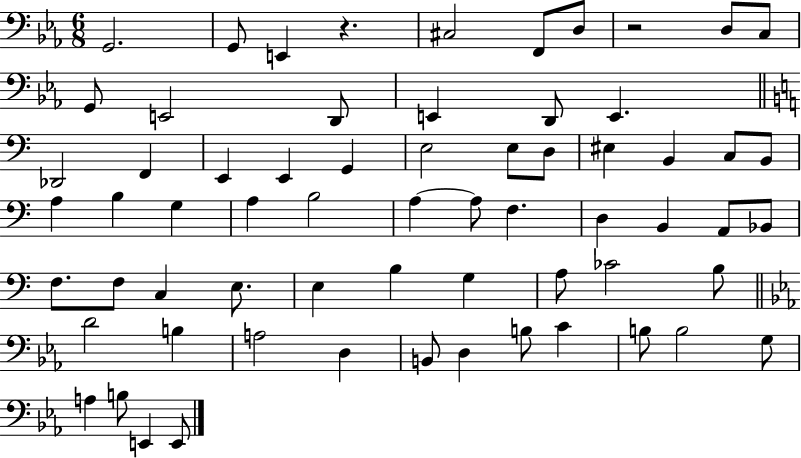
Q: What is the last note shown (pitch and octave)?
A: E2